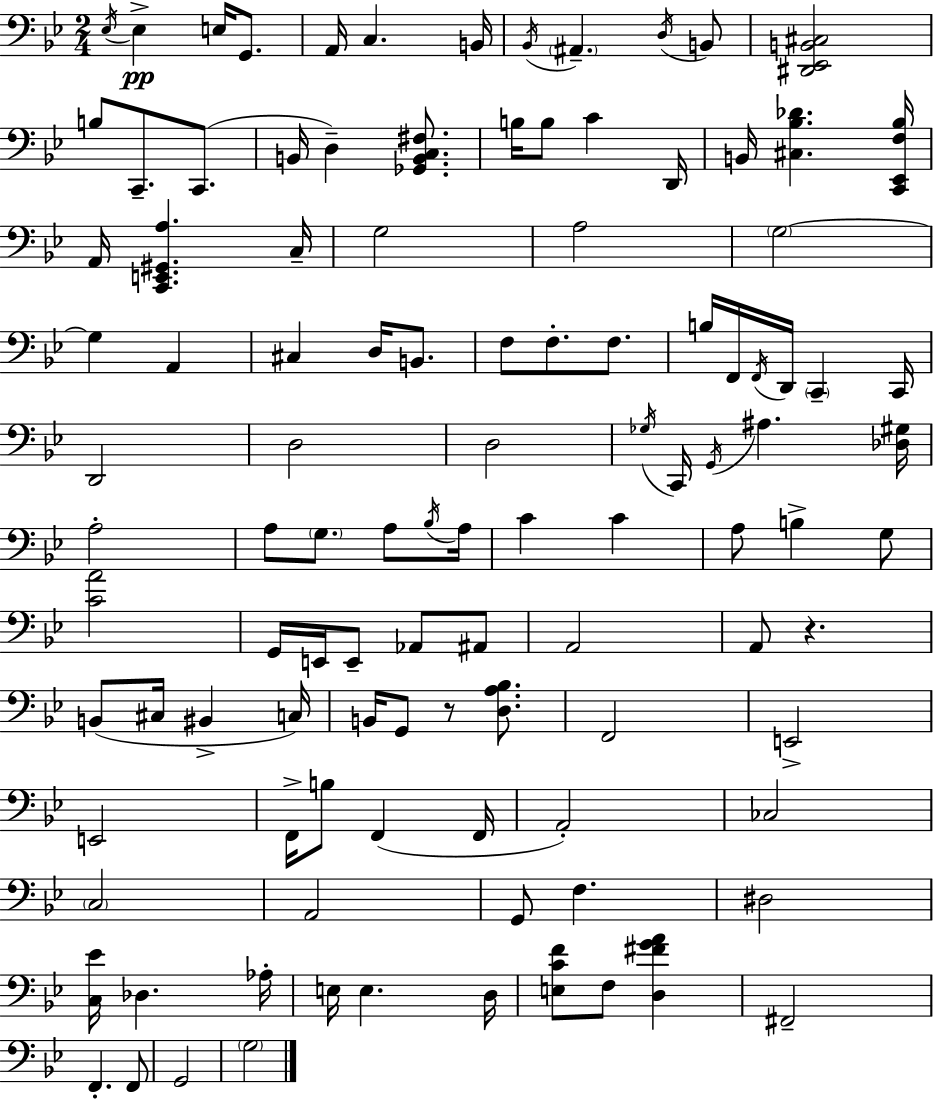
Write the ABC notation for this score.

X:1
T:
M:2/4
L:1/8
K:Gm clef=bass
{/E,/2} !pp!!accent!E,2 =E,/2 G,,3/2 | A,,/2 C,3 =B,,/2 | {/B,,/2} !tenuto!^A,,3 {/D,/2} =B,, | [^D,,E,,=B,,^C,]4 |
=B, !tenuto!C,,3/2 (C,,3/2 | =B,,/2 !tenuto!D,2) [_G,,=B,,C,^F,]3/2 | =B,/2 =B, C2 D,,/2 | =B,,/2 [^C,_B,_D]3 [=C,,E,,F,_B,]/2 |
A,,/2 [C,,=E,,^G,,A,]3 !tenuto!C,/2 | G,4 | A,4 | G,4- |
G,2 A,,2 | ^C,2 D,/2 =B,,3/2 | F, .F,3/2 F,3/2 | =B,/2 F,,/2 {/F,,/2} D,,/2 !tenuto!C,,2 C,,/2 |
D,,4 | D,4 | D,4 | {/_G,/2} C,,/2 {/=G,,/2} ^A,3 [_D,^G,]/2 |
.A,4 | A, G,3/2 A, {/B,/2} A,/2 | C2 C2 | A, !accent!=B,2 G, |
[CA]4 | G,,/2 =E,,/2 !tenuto!=E,, _A,, ^A,, | A,,4 | A,, z3 |
(=B,, ^C,/2 !accent!^B,,2 =C,/2) | =B,,/2 G,, z [D,A,_B,]3/2 | F,,4 | !accent!=E,,4 |
=E,,4 | !accent!F,,/2 =B, (F,,2 F,,/2 | .A,,4) | _C,4 |
C,4 | A,,4 | G,, F,3 | ^D,4 |
[C,E]/2 _D,3 ._A,/2 | =E,/2 =E,3 D,/2 | [=E,CF] F, [D,^FGA]2 | !tenuto!^F,,4 |
.F,,3 F,, | G,,4 | G,4 |]